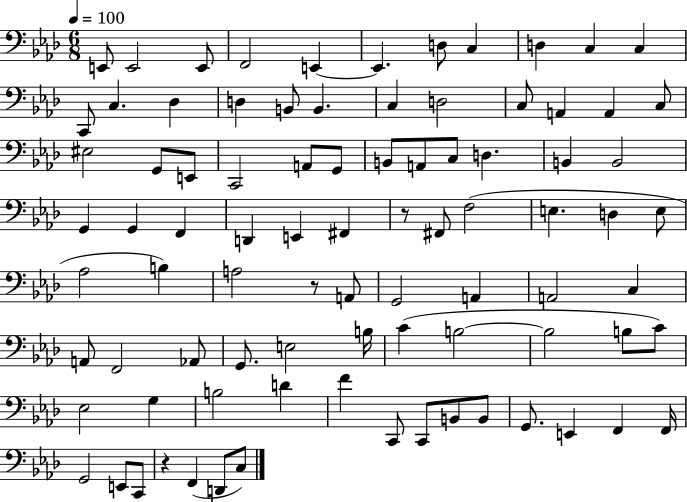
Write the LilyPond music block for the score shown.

{
  \clef bass
  \numericTimeSignature
  \time 6/8
  \key aes \major
  \tempo 4 = 100
  e,8 e,2 e,8 | f,2 e,4~ | e,4. d8 c4 | d4 c4 c4 | \break c,8 c4. des4 | d4 b,8 b,4. | c4 d2 | c8 a,4 a,4 c8 | \break eis2 g,8 e,8 | c,2 a,8 g,8 | b,8 a,8 c8 d4. | b,4 b,2 | \break g,4 g,4 f,4 | d,4 e,4 fis,4 | r8 fis,8 f2( | e4. d4 e8 | \break aes2 b4) | a2 r8 a,8 | g,2 a,4 | a,2 c4 | \break a,8 f,2 aes,8 | g,8. e2 b16 | c'4( b2~ | b2 b8 c'8) | \break ees2 g4 | b2 d'4 | f'4 c,8 c,8 b,8 b,8 | g,8. e,4 f,4 f,16 | \break g,2 e,8 c,8 | r4 f,4( d,8 c8) | \bar "|."
}